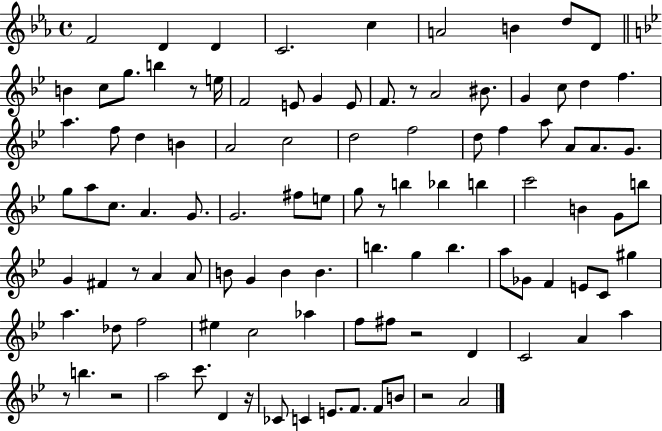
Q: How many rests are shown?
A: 9